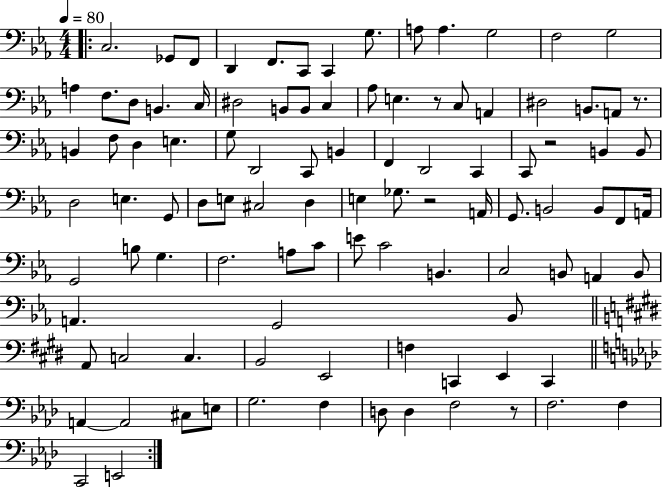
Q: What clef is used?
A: bass